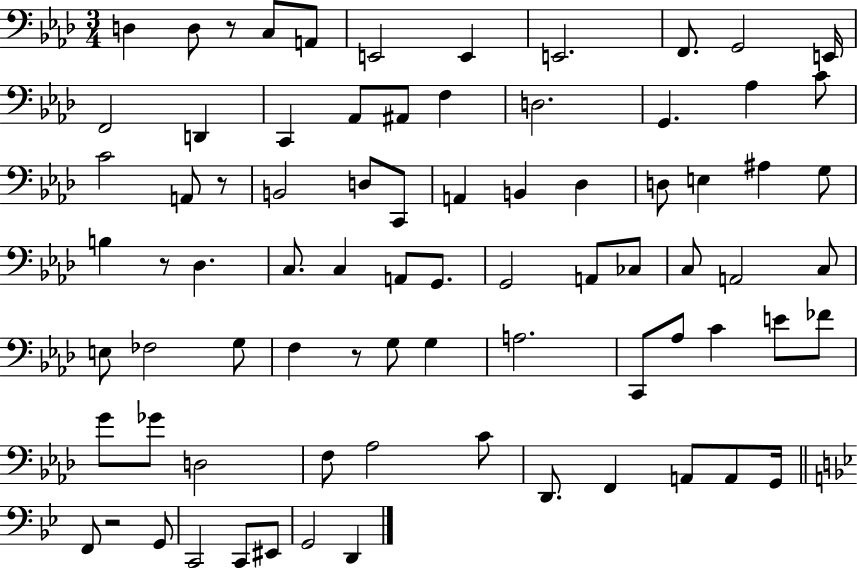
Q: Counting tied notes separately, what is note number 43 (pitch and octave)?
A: A2